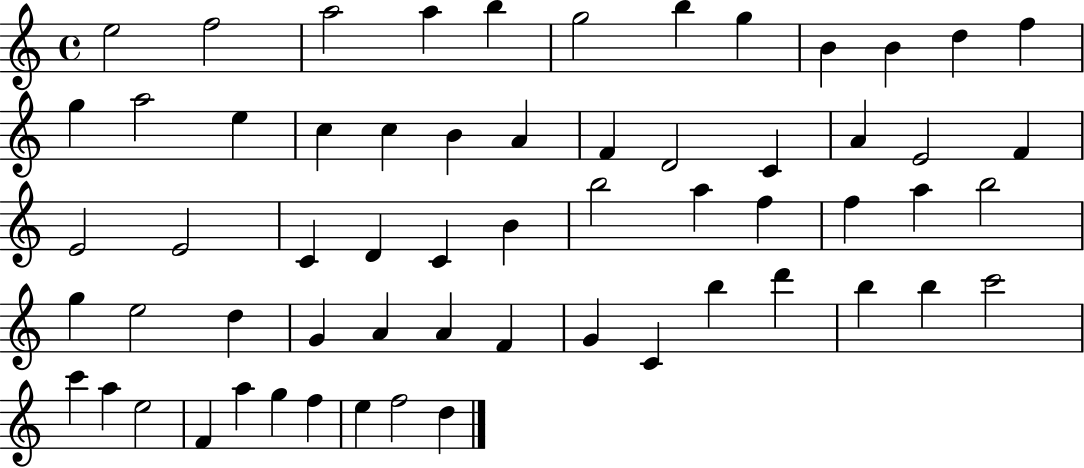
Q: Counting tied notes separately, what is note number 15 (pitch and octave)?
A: E5